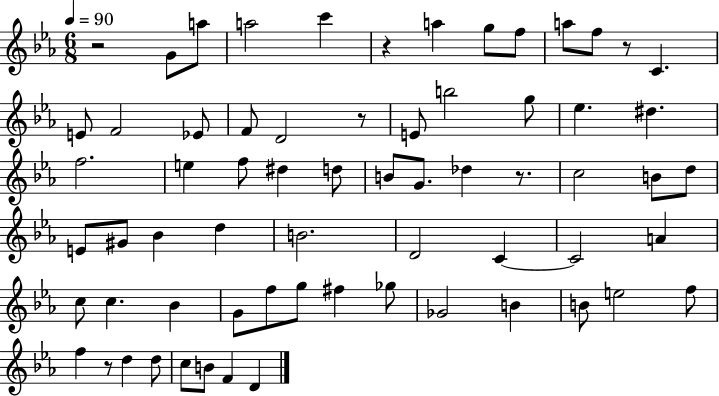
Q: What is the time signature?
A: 6/8